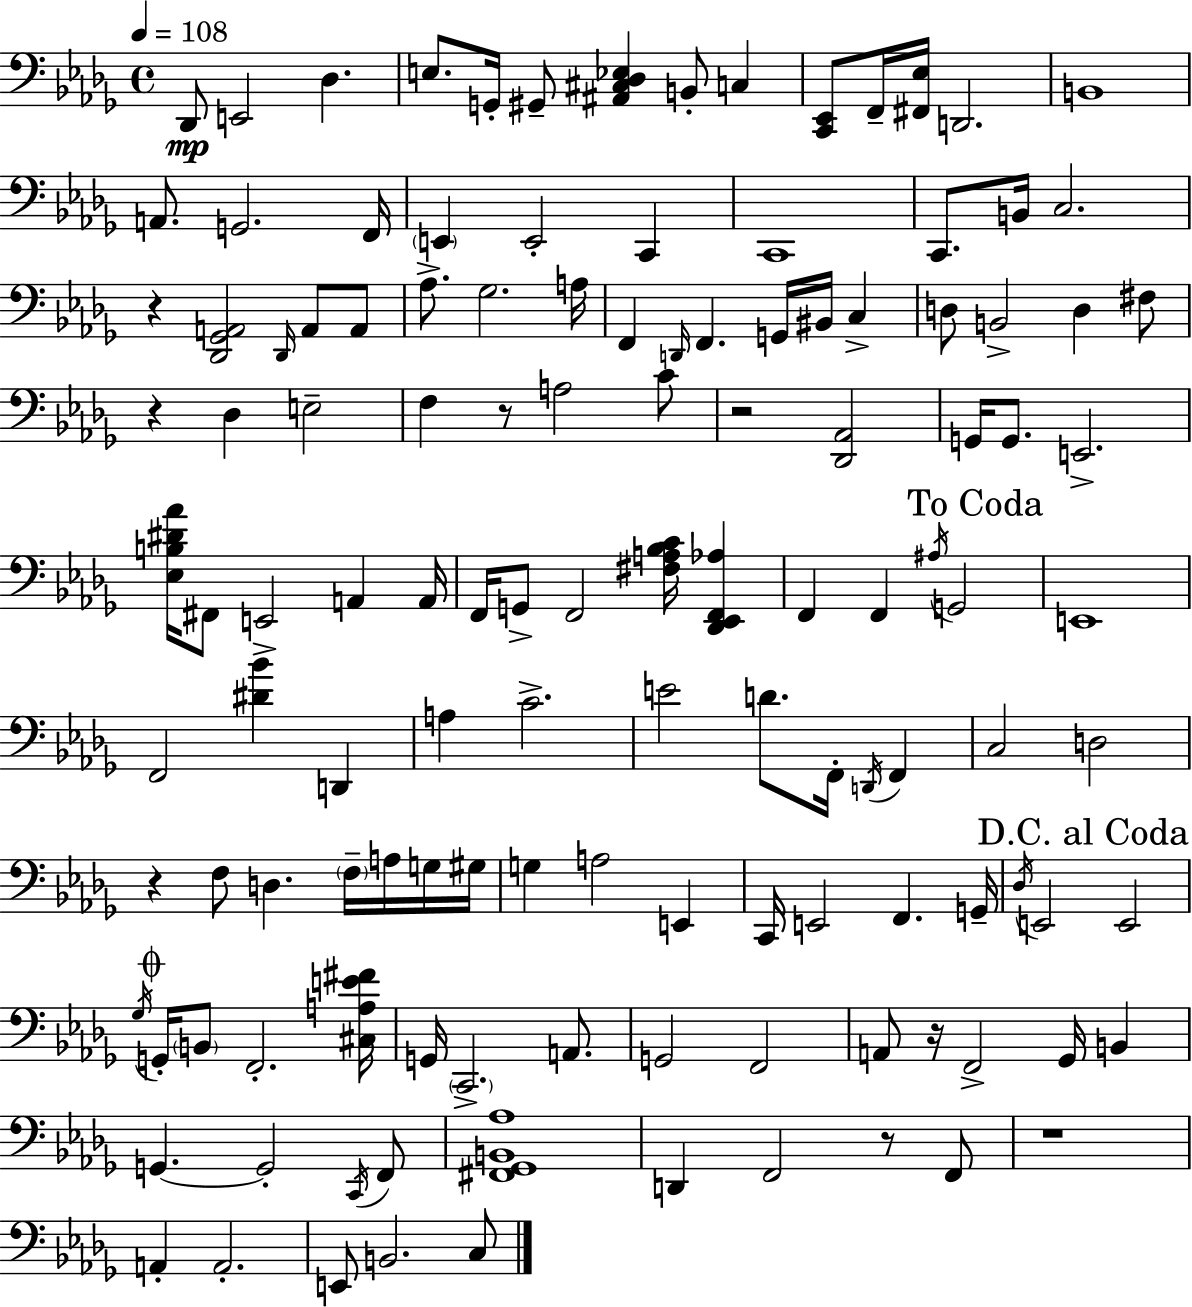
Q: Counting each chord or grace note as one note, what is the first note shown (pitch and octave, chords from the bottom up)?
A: Db2